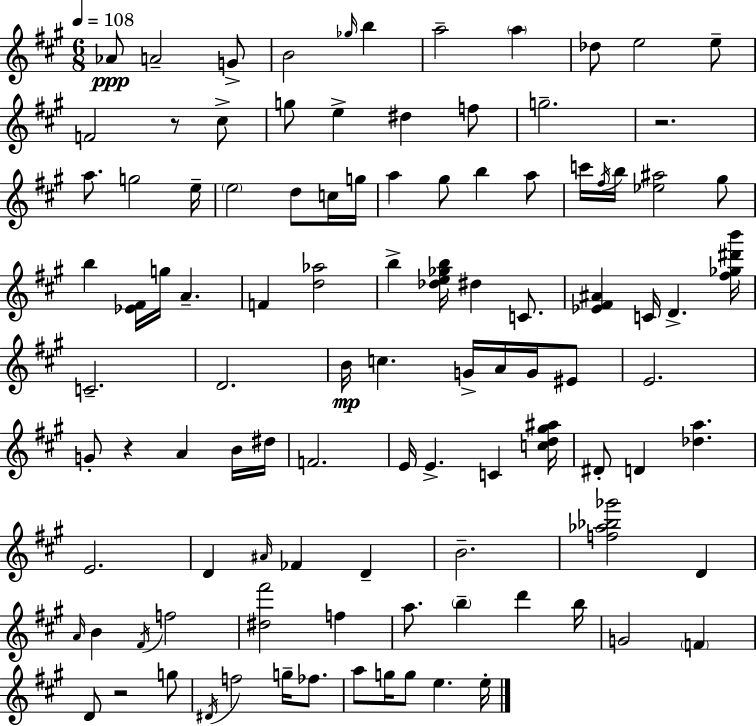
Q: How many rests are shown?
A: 4